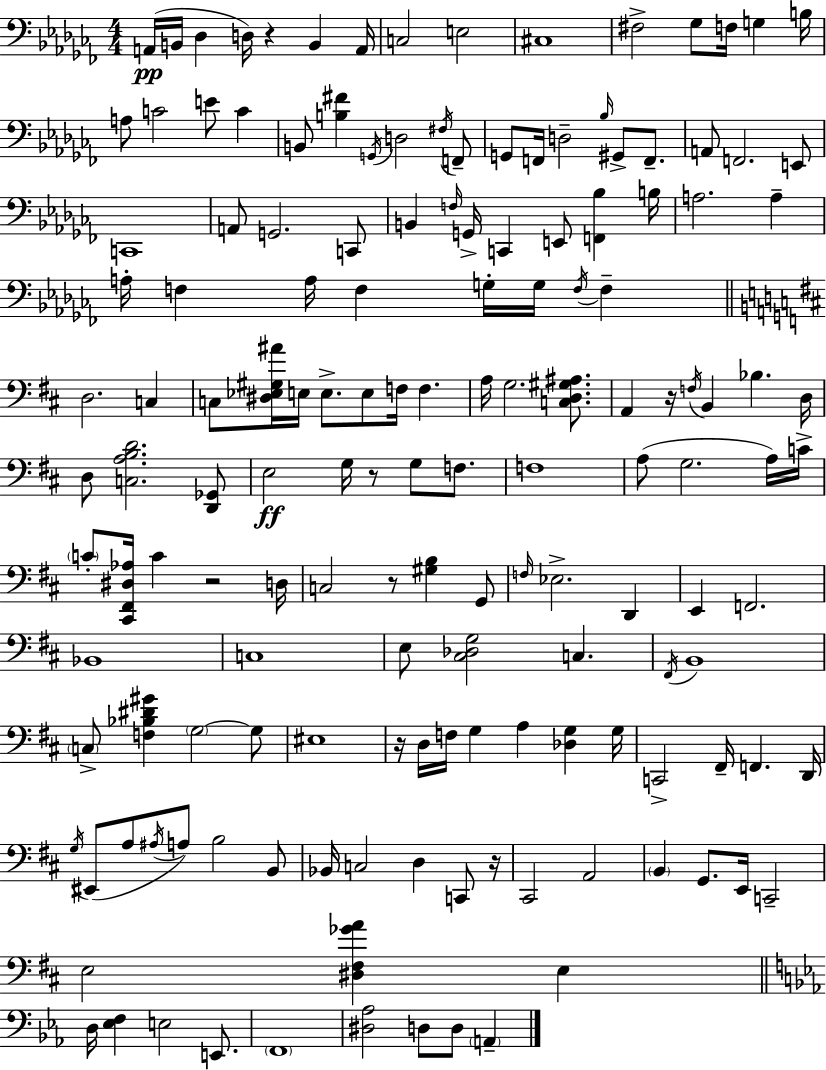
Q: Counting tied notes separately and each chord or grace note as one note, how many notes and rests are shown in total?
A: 153